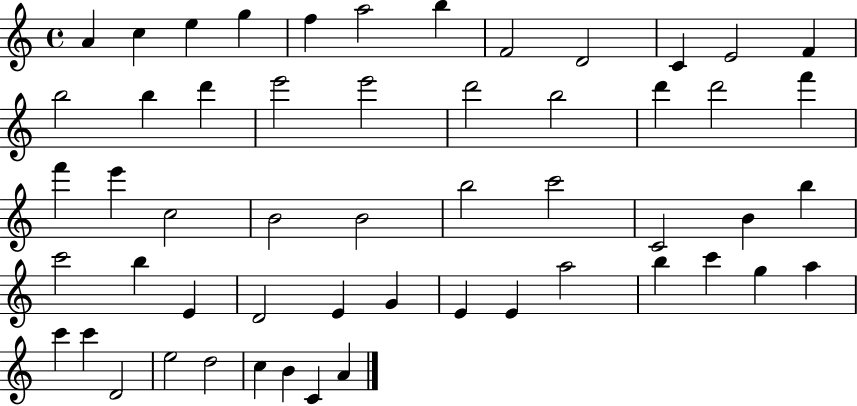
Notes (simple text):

A4/q C5/q E5/q G5/q F5/q A5/h B5/q F4/h D4/h C4/q E4/h F4/q B5/h B5/q D6/q E6/h E6/h D6/h B5/h D6/q D6/h F6/q F6/q E6/q C5/h B4/h B4/h B5/h C6/h C4/h B4/q B5/q C6/h B5/q E4/q D4/h E4/q G4/q E4/q E4/q A5/h B5/q C6/q G5/q A5/q C6/q C6/q D4/h E5/h D5/h C5/q B4/q C4/q A4/q